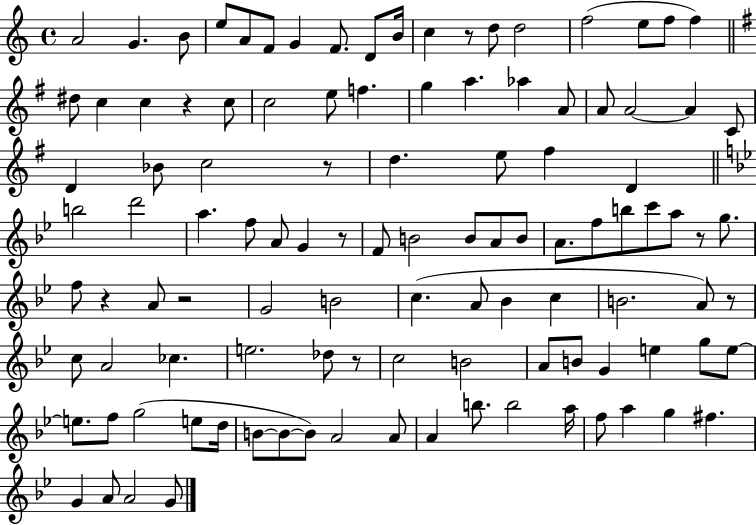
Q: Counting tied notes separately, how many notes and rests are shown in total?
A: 110